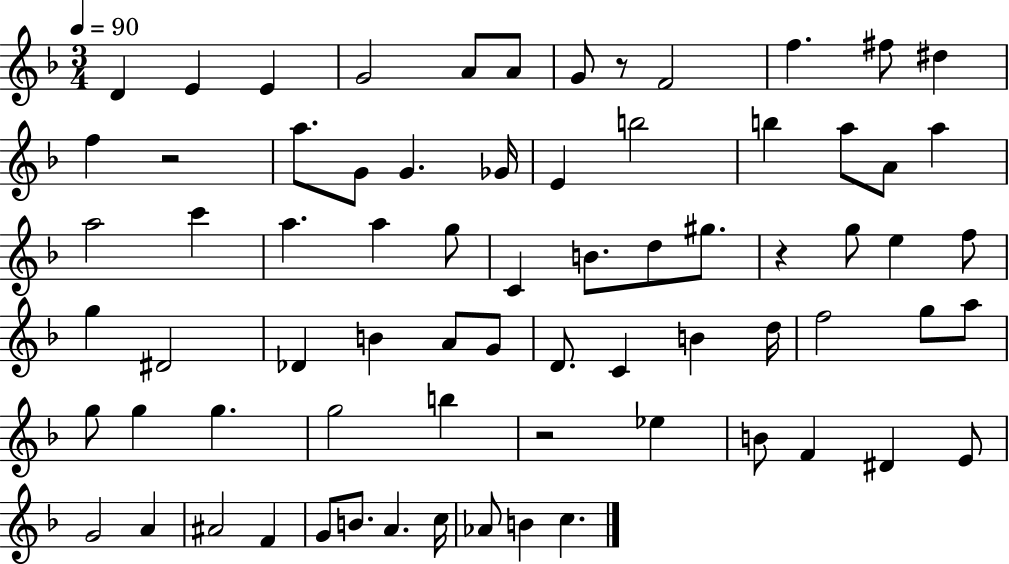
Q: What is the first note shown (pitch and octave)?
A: D4